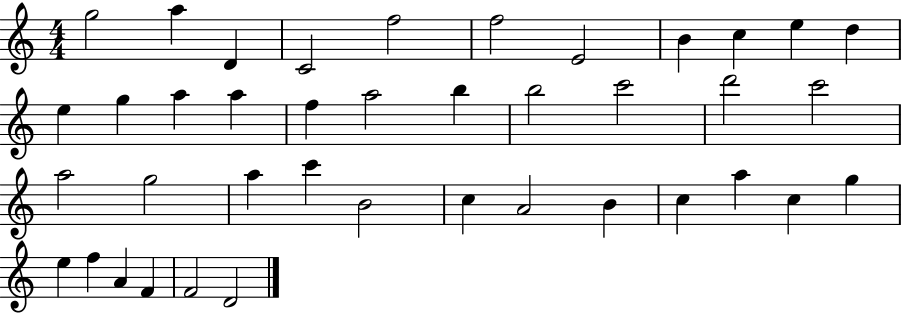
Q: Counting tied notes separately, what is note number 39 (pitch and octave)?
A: F4